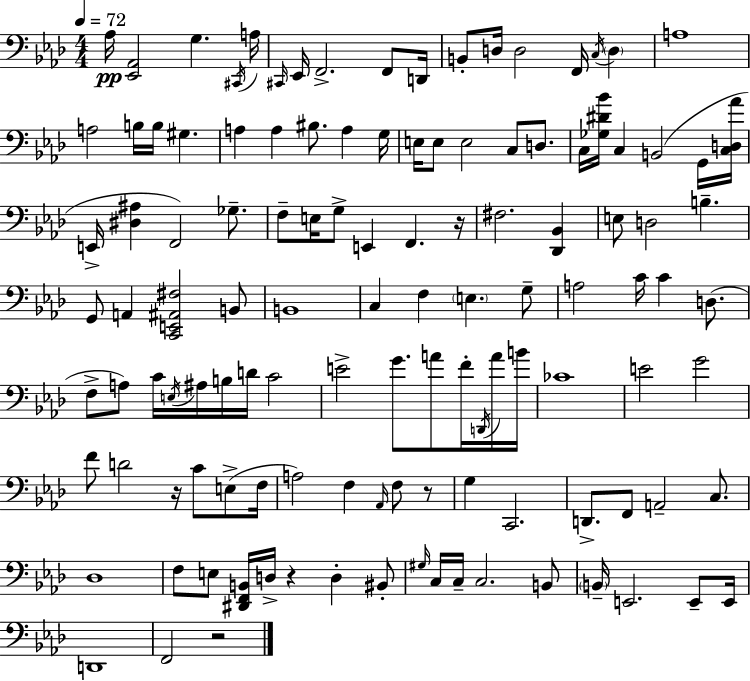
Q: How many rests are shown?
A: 5